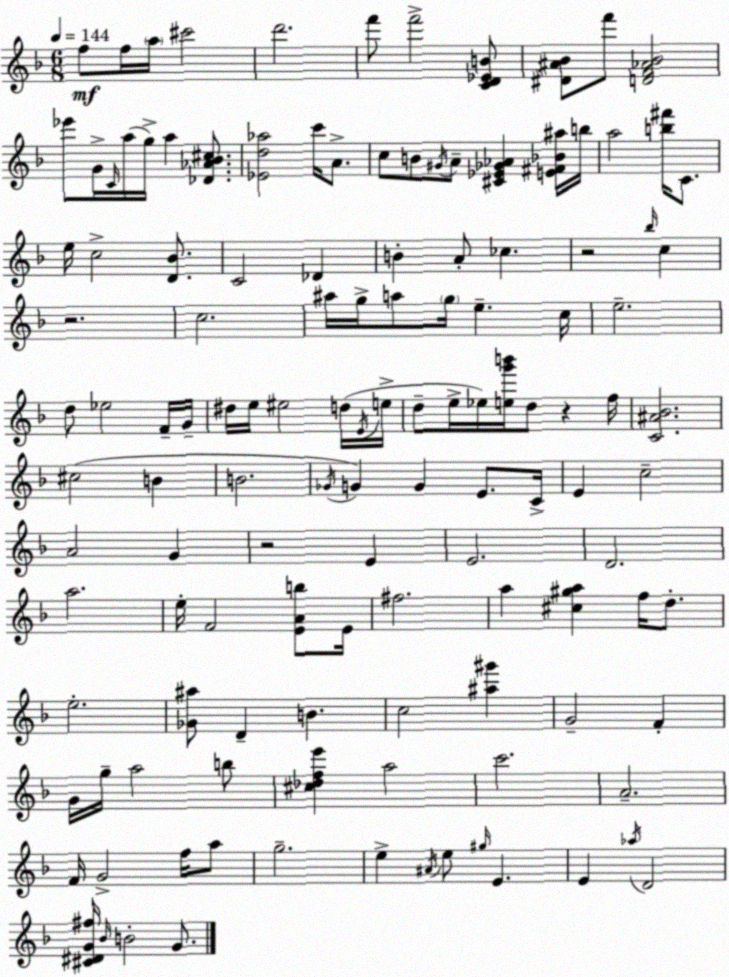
X:1
T:
M:6/8
L:1/8
Q:1/4=144
K:F
!mf!f f/2 a/2 ^c'4 | d'6 | f' !accent!f'4 [CD_E=B] | [^D^AB] f' [=DF_AB]4 |
_e' !accent!G/2 {C/2} (a/2 !accent!g/2) a2 [_D_AB^c]3/2 | [_Ed_a]4 c'/2 !accent!=A3/2 | c =B {/^G/2} !tenuto!A [^C_E_G_A]2 [=E^F_B^a]/2 =b/2 | a4 [=b^f']/2 C3/2 |
e/2 !accent!c4 [DB]3/2 | C4 _D2 | .=B2 .A _c3 | z4 {b/2} c2 |
z6 | c6 | ^a/2 !accent!g/2 =a g/2 !tenuto!e3 c/2 | !tenuto!e6 |
d _e4 !tenuto!F/2 !tenuto!G/2 | ^d/2 e/2 ^e4 (=d/2 {/=E/2} !accent!=e/2 | !tenuto!d !accent!e/2 _e/2) [=eg'=b']/2 d z2 f/2 | [C^AB]6 |
(^c4 =B2 | =B6 | {/_G/2} =G2) =G2 E3/2 !accent!C/2 | E2 !tenuto!c4 |
A4 G2 | z4 E2 | E6 | D6 |
a6 | .e/2 F4 [EA=b] E/2 | ^f6 | a2 [^c^ga]2 f/2 .d3/2 |
.e6 | [_G^a] !tenuto!D2 =B3 | c4 [^a^g']2 | !tenuto!G4 .F2 |
G/2 !tenuto!g/2 a4 =b | [^c_dfe']2 a4 | c'6 | !tenuto!A6 |
F/2 !accent!G4 f/2 a | !tenuto!g6 | !accent!e2 {/^A/2} e {^g/2} E3 | E2 {/_a/2} D4 |
[^C^DG^f]/2 {B/2} .=B4 G3/2 |]